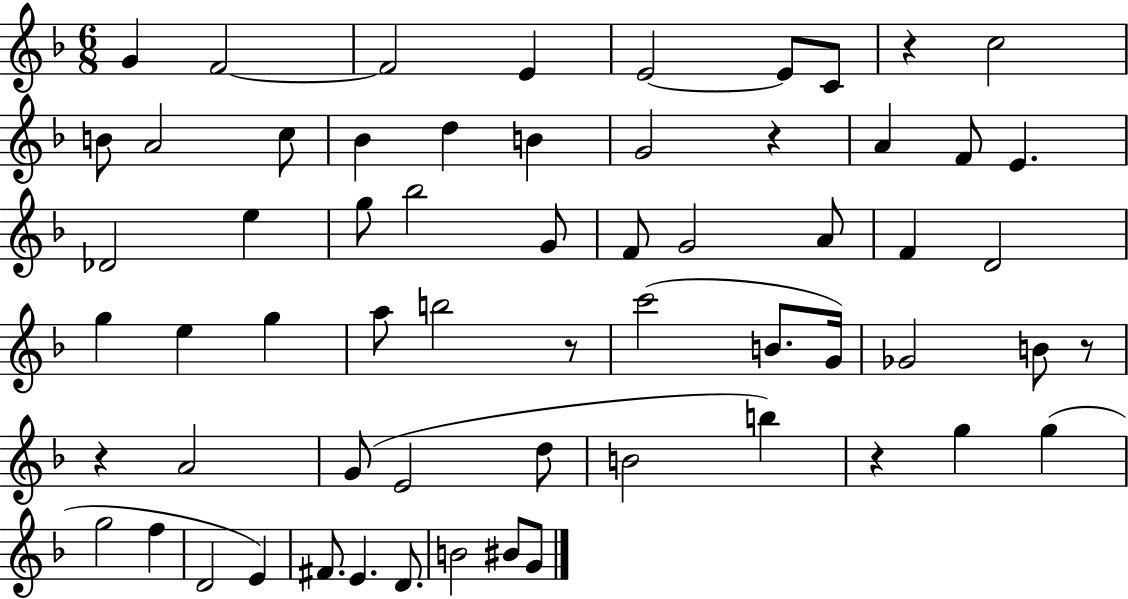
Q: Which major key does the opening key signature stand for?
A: F major